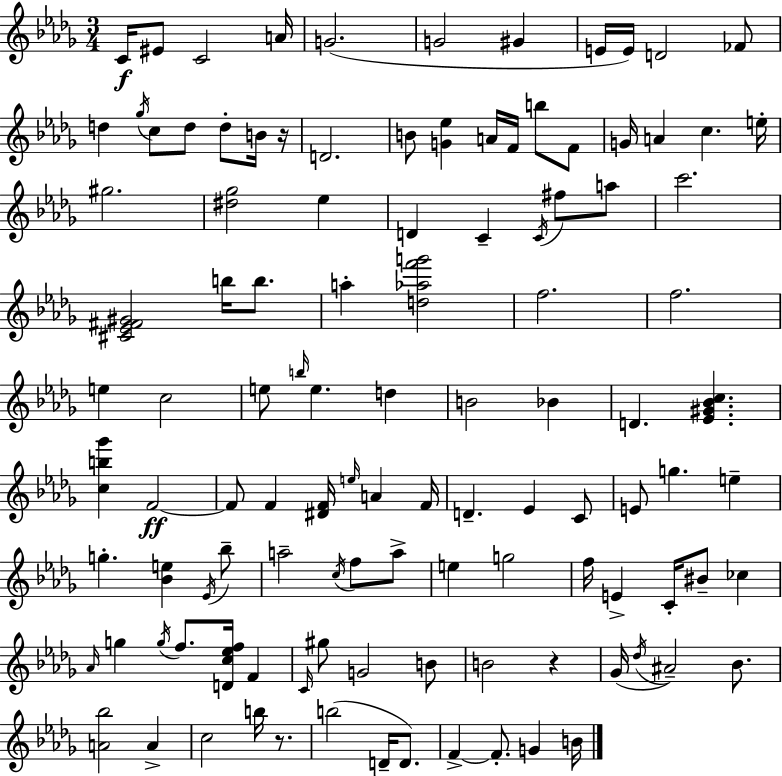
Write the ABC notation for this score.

X:1
T:
M:3/4
L:1/8
K:Bbm
!f!C/2 ^E C4 =A/2 | (=G6 | =G4 ^G2 | =E/2 =E/2) =D4 _F |
=d2 {/g/2} c =d .=d =B/2 z/2 | =D6 | =B [=Ge]2 =A/2 F/2 =b F | =G/2 =A2 c3 .=e/2 |
^g6 | [^dg]4 e2 | =D2 !tenuto!C2 {/C/2} ^f =a | c'6 |
[^CE^F^G]4 =b/2 =b3/2 | .=a2 [=d_af'=g']4 | f6 | f6 |
=e2 c4 | =e {=b/2} =e3 =d2 | =B4 _B2 | =D3 [E^GBc]3 |
[c=bg']2 !ff!F4- | F F2 [^DF]/2 {=e/2} =A2 F/2 | !tenuto!=D3 E2 C | =E =g3 !tenuto!=e2 |
.=g3 [B=e]2 {/_E/2} !tenuto!b | !tenuto!=a4 {/c/2} f !accent!=a | =e2 =g4 | f/2 !accent!=E2 .C/2 !tenuto!^B _c2 |
{A/2} =g2 {/=g/2} f3/2 [=Dcef]/2 F2 | {C/2} ^g =G4 =B | =B4 z2 | (G/2 {/d/2} !tenuto!^A4) B3/2 |
[=Ab]4 !accent!=A2 | c4 =b/2 z3/2 | (=b4 !tenuto!=D/2 =D3/2) | !accent!F2- .F3/2 =G2 =B/2 |]